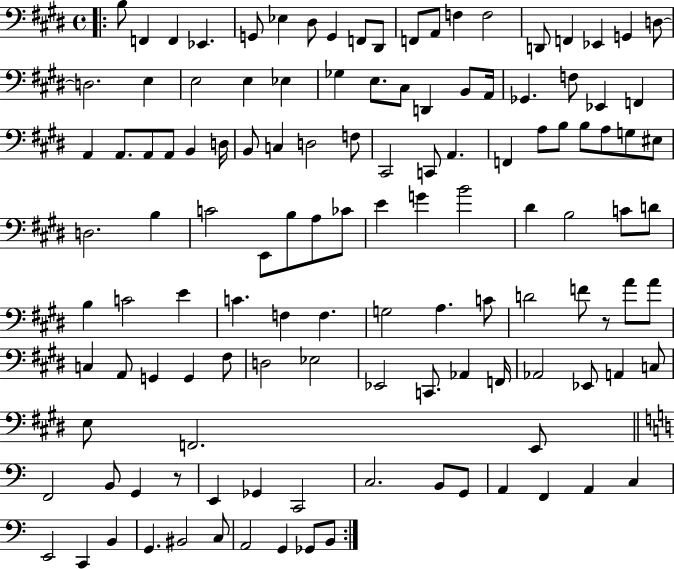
{
  \clef bass
  \time 4/4
  \defaultTimeSignature
  \key e \major
  \repeat volta 2 { \bar ".|:" b8 f,4 f,4 ees,4. | g,8 ees4 dis8 g,4 f,8 dis,8 | f,8 a,8 f4 f2 | d,8 f,4 ees,4 g,4 d8~ | \break d2. e4 | e2 e4 ees4 | ges4 e8. cis8 d,4 b,8 a,16 | ges,4. f8 ees,4 f,4 | \break a,4 a,8. a,8 a,8 b,4 d16 | b,8 c4 d2 f8 | cis,2 c,8 a,4. | f,4 a8 b8 b8 a8 g8 eis8 | \break d2. b4 | c'2 e,8 b8 a8 ces'8 | e'4 g'4 b'2 | dis'4 b2 c'8 d'8 | \break b4 c'2 e'4 | c'4. f4 f4. | g2 a4. c'8 | d'2 f'8 r8 a'8 a'8 | \break c4 a,8 g,4 g,4 fis8 | d2 ees2 | ees,2 c,8. aes,4 f,16 | aes,2 ees,8 a,4 c8 | \break e8 f,2. e,8 | \bar "||" \break \key a \minor f,2 b,8 g,4 r8 | e,4 ges,4 c,2 | c2. b,8 g,8 | a,4 f,4 a,4 c4 | \break e,2 c,4 b,4 | g,4. bis,2 c8 | a,2 g,4 ges,8 b,8 | }
}